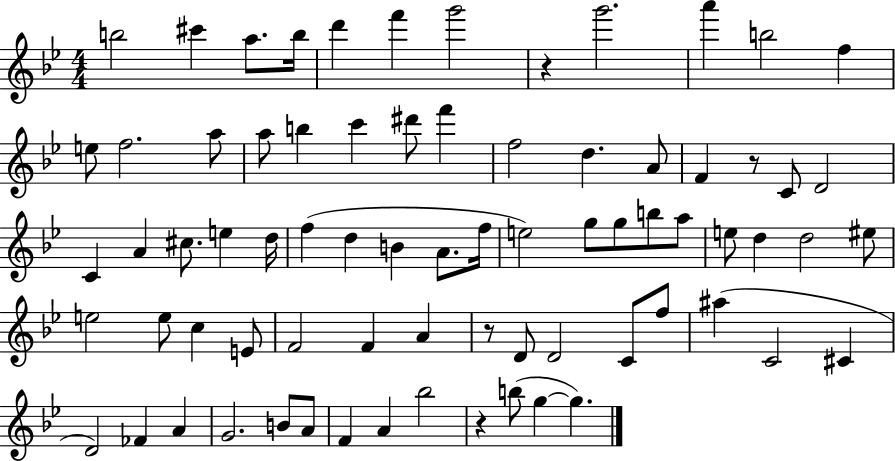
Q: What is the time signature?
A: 4/4